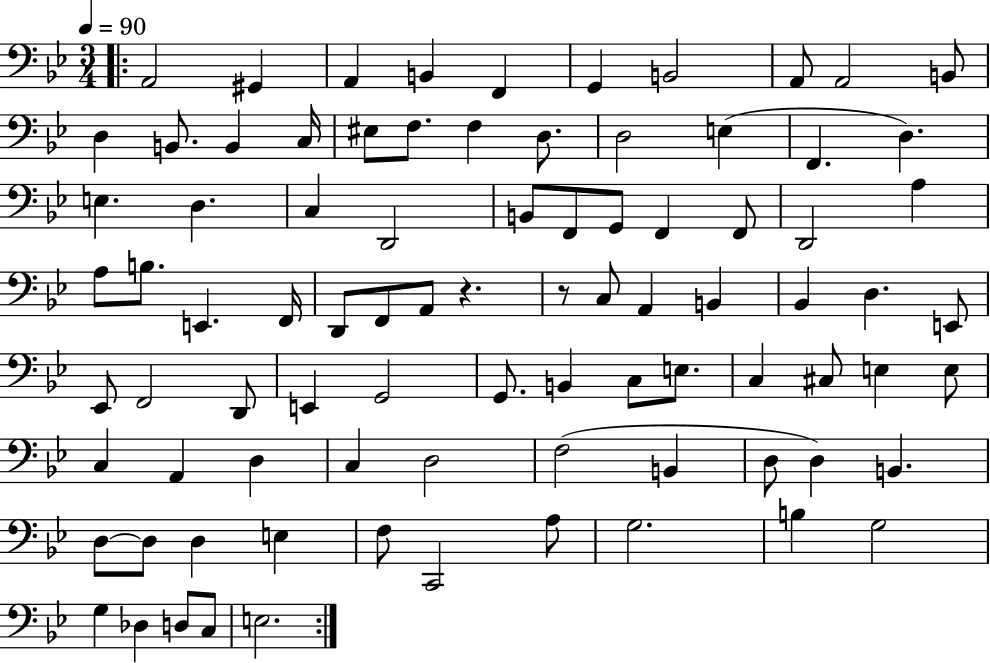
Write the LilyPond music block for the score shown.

{
  \clef bass
  \numericTimeSignature
  \time 3/4
  \key bes \major
  \tempo 4 = 90
  \repeat volta 2 { \bar ".|:" a,2 gis,4 | a,4 b,4 f,4 | g,4 b,2 | a,8 a,2 b,8 | \break d4 b,8. b,4 c16 | eis8 f8. f4 d8. | d2 e4( | f,4. d4.) | \break e4. d4. | c4 d,2 | b,8 f,8 g,8 f,4 f,8 | d,2 a4 | \break a8 b8. e,4. f,16 | d,8 f,8 a,8 r4. | r8 c8 a,4 b,4 | bes,4 d4. e,8 | \break ees,8 f,2 d,8 | e,4 g,2 | g,8. b,4 c8 e8. | c4 cis8 e4 e8 | \break c4 a,4 d4 | c4 d2 | f2( b,4 | d8 d4) b,4. | \break d8~ d8 d4 e4 | f8 c,2 a8 | g2. | b4 g2 | \break g4 des4 d8 c8 | e2. | }
}